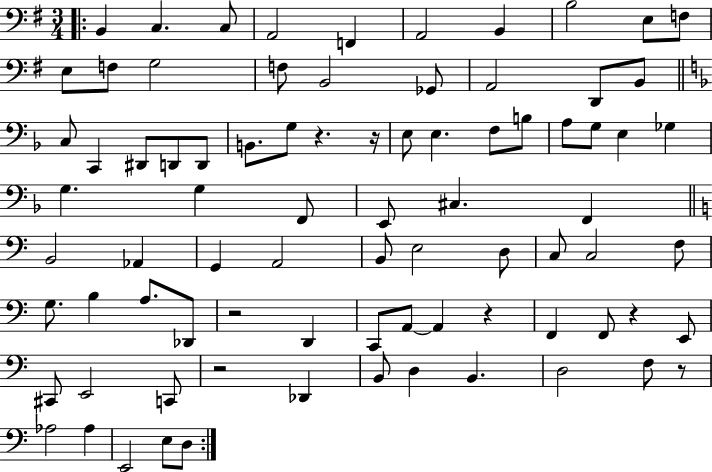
B2/q C3/q. C3/e A2/h F2/q A2/h B2/q B3/h E3/e F3/e E3/e F3/e G3/h F3/e B2/h Gb2/e A2/h D2/e B2/e C3/e C2/q D#2/e D2/e D2/e B2/e. G3/e R/q. R/s E3/e E3/q. F3/e B3/e A3/e G3/e E3/q Gb3/q G3/q. G3/q F2/e E2/e C#3/q. F2/q B2/h Ab2/q G2/q A2/h B2/e E3/h D3/e C3/e C3/h F3/e G3/e. B3/q A3/e. Db2/e R/h D2/q C2/e A2/e A2/q R/q F2/q F2/e R/q E2/e C#2/e E2/h C2/e R/h Db2/q B2/e D3/q B2/q. D3/h F3/e R/e Ab3/h Ab3/q E2/h E3/e D3/e